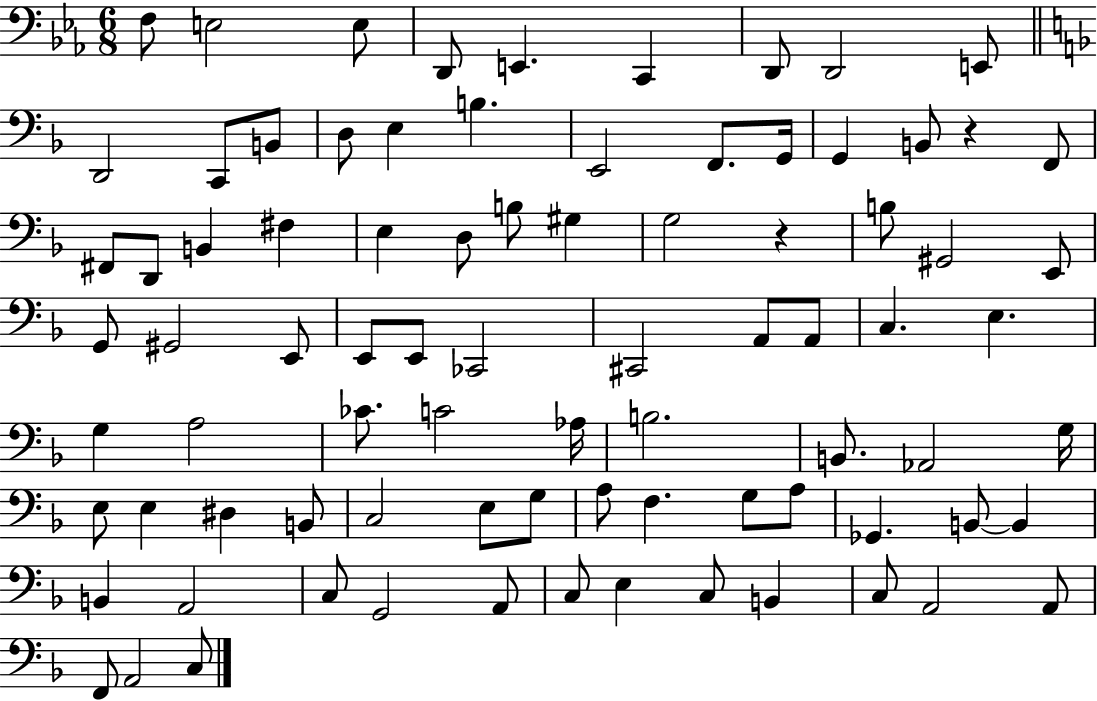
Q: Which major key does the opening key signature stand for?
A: Eb major